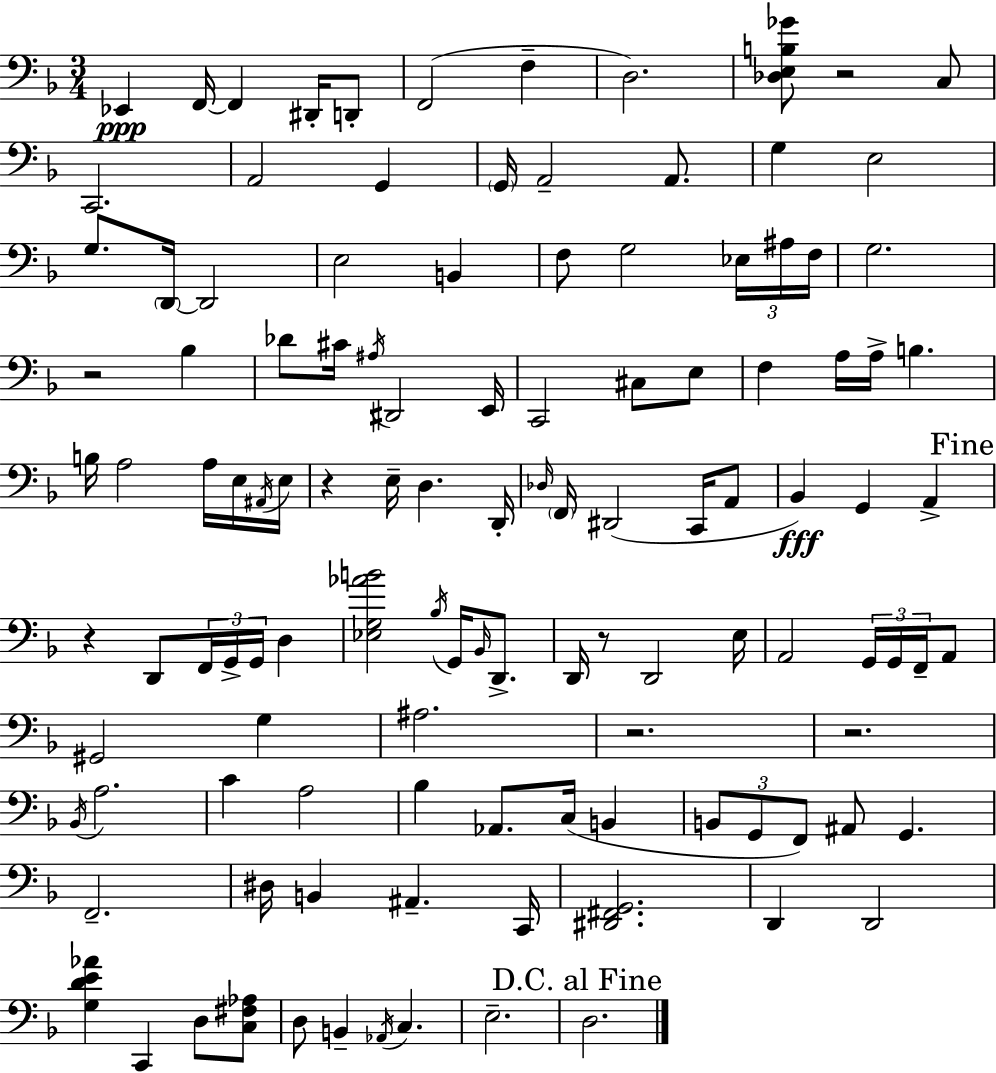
Eb2/q F2/s F2/q D#2/s D2/e F2/h F3/q D3/h. [Db3,E3,B3,Gb4]/e R/h C3/e C2/h. A2/h G2/q G2/s A2/h A2/e. G3/q E3/h G3/e. D2/s D2/h E3/h B2/q F3/e G3/h 3(Eb3/s A#3/s F3/s) G3/h. R/h Bb3/q Db4/e C#4/s {A#3/s} D#2/h E2/s C2/h C#3/e E3/e F3/q A3/s A3/s B3/q. B3/s A3/h A3/s E3/s {A#2/s} E3/s R/q E3/s D3/q. D2/s {Db3/s} F2/s D#2/h C2/s A2/e Bb2/q G2/q A2/q R/q D2/e 3(F2/s G2/s G2/s) D3/q [Eb3,G3,Ab4,B4]/h {Bb3/s} G2/s {Bb2/s} D2/e. D2/s R/e D2/h E3/s A2/h 3(G2/s G2/s F2/s) A2/e G#2/h G3/q A#3/h. R/h. R/h. {Bb2/s} A3/h. C4/q A3/h Bb3/q Ab2/e. C3/s B2/q 3(B2/e G2/e F2/e) A#2/e G2/q. F2/h. D#3/s B2/q A#2/q. C2/s [D#2,F#2,G2]/h. D2/q D2/h [G3,D4,E4,Ab4]/q C2/q D3/e [C3,F#3,Ab3]/e D3/e B2/q {Ab2/s} C3/q. E3/h. D3/h.